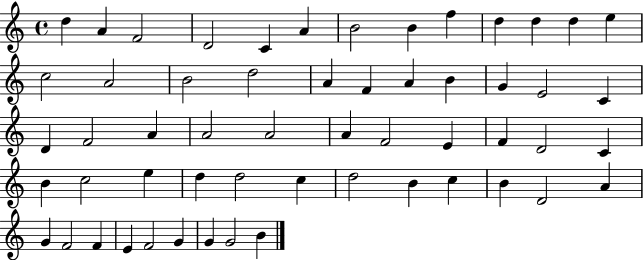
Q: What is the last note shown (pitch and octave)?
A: B4